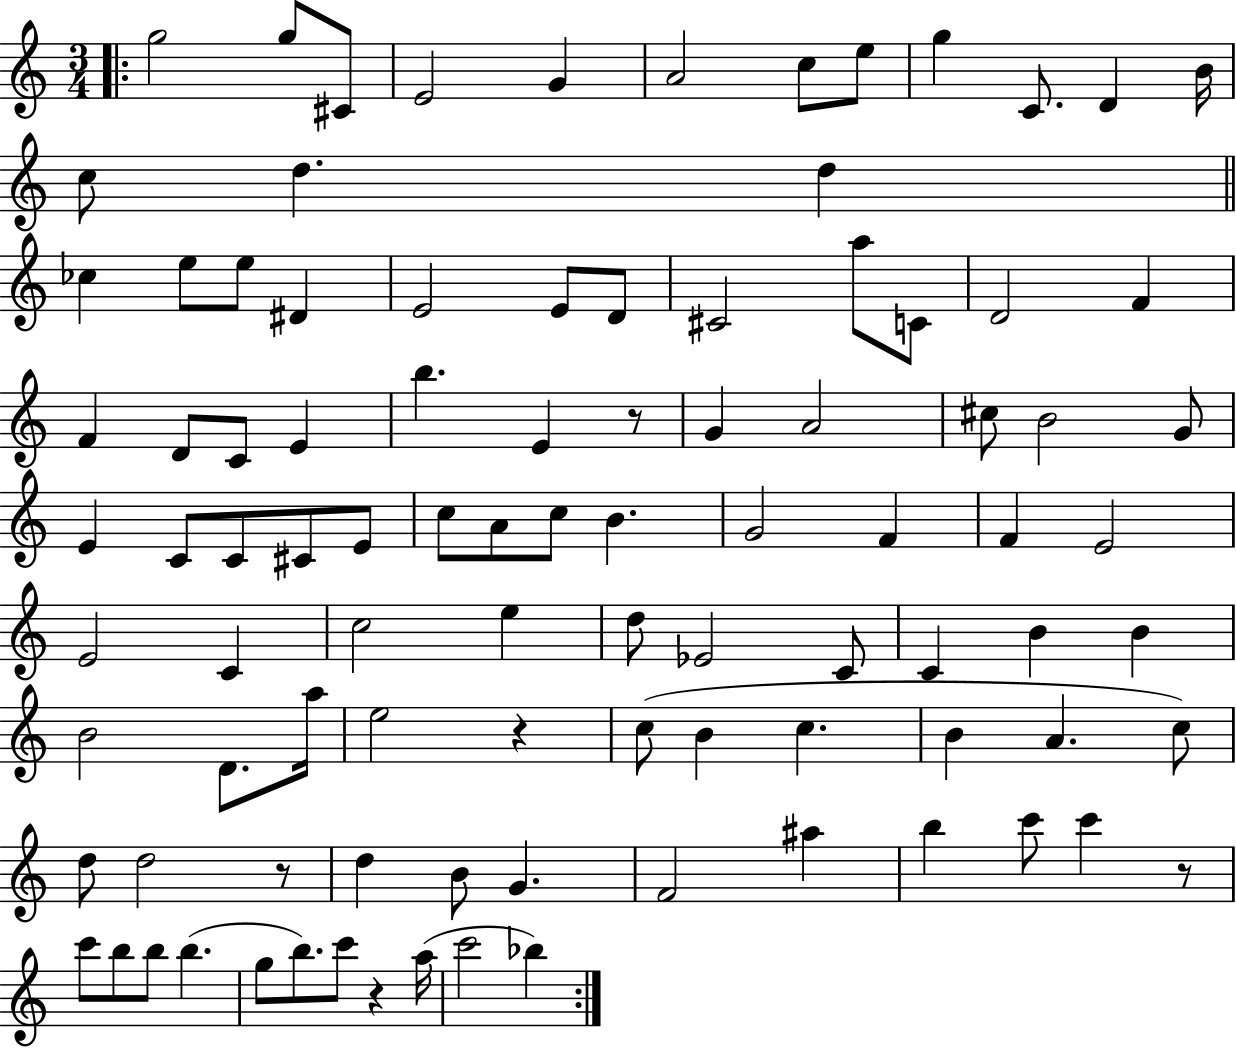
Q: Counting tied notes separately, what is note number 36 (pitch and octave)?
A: C#5